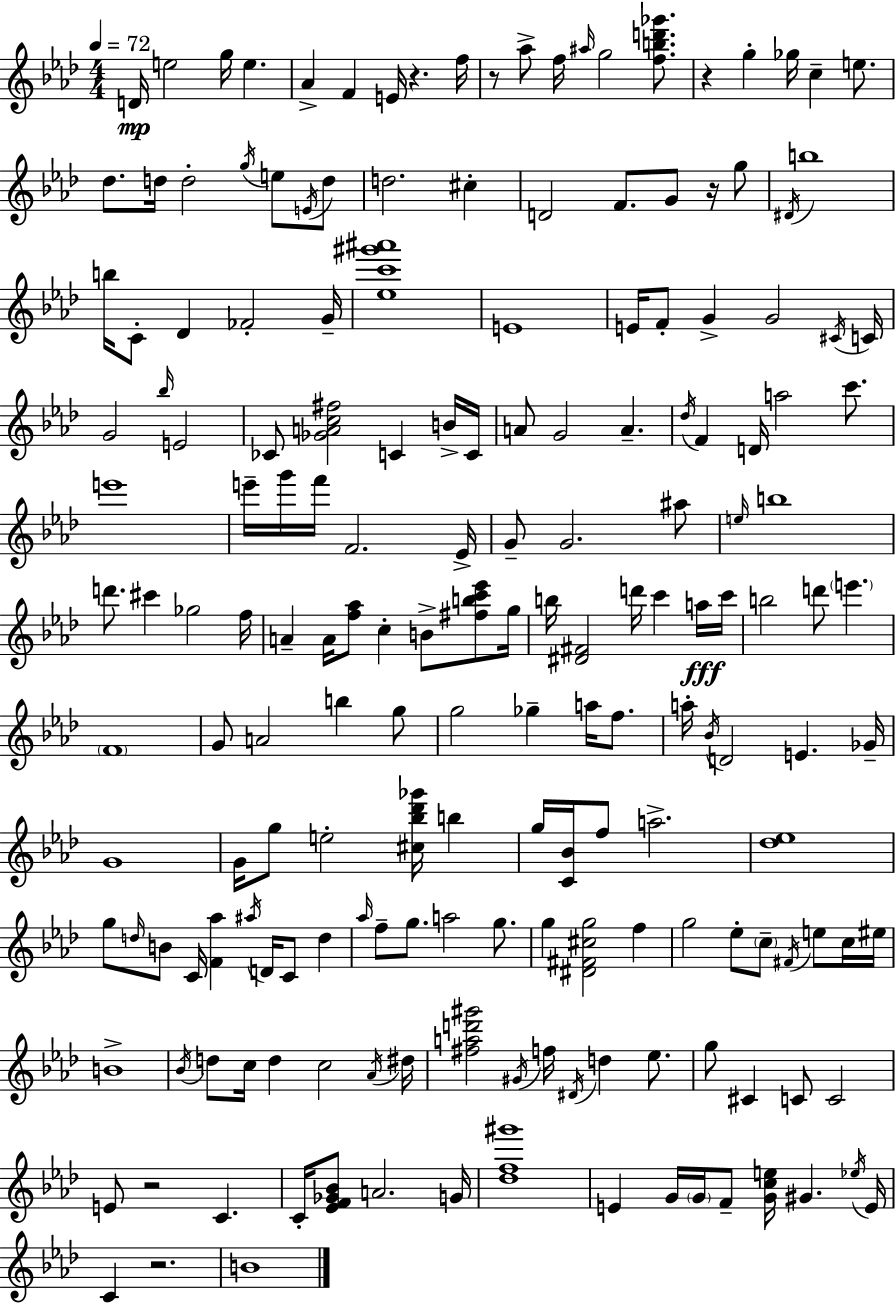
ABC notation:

X:1
T:
M:4/4
L:1/8
Q:1/4=72
K:Fm
!mp!=D/2 =e4 g/2 =e3 | !accent!A2 F2 =E/2 z3 f/2 | z !accent!a f/2 {^a/2} g4 [f=b=d'_g']3/2 | z2 .g2 _g/2 !tenuto!c2 =e3/2 |
d3/2 =d/2 .=d4 {/g/2} =e {/=E/2} =d | =d6 .^c2 | =D4 F3/2 G z/2 g | {/^D/2} =b8 |
=b/2 .C D2 ._F4 !tenuto!G/2 | [ec'^g'^a']8 | =E8 | =E/2 .F !accent!G2 G4 {/^C/2} =C/2 |
G4 {b/2} =E4 | _C [_G=A=c^f]4 =C2 !accent!=B/2 =C/2 | =A G4 !tenuto!=A3 | {/d/2} F2 =D/2 =a4 c'3/2 |
=e'8 | !tenuto!=e'/2 g'/2 f'/2 F6 !accent!_E/2 | !tenuto!G G6 ^a | {=e/2} =b8 |
=d'3/2 ^c'2 _g4 f/2 | !tenuto!=A2 =A/2 [f_a] .c2 !accent!=B [^f=bc'e'] g/2 | =b/2 [^D^F]4 =d'/2 c'2 !fff!=a/2 c'/2 | =b4 =d' =e'3 |
F8 | G =A4 =b2 g | g4 !tenuto!_g2 =a/2 f3/2 | .=a/2 {/B/2} =D4 =E3 !tenuto!_G/2 |
G8 | G/2 g .=e4 [^cbd'_g']/2 =b2 | g/2 [CB]/2 f !accent!=a6 | [de]8 |
g {=d/2} =B C/2 [Fa]2 {/^a/2} =D/2 C =d2 | {a/2} !tenuto!f g3/2 =a4 g3/2 | g2 [^D^F^cg]4 =f2 | g4 .e !tenuto!c {/^F/2} =e c/2 ^e/2 |
!accent!=B8 | {/B/2} =d c/2 =d2 c4 {/A/2} ^d/2 | [^f=a=d'^g']4 {/^G/2} =f/2 {/^D/2} =d2 e3/2 | g ^C2 =C =C4 |
=E z4 C3 | .C/2 [EF_GB] =A6 =G/2 | [df^g']8 | =E2 G/2 G/2 !tenuto!F [Gc=e]/2 ^G3 {/_e/2} =E/2 |
C2 z6 | =B8 |]